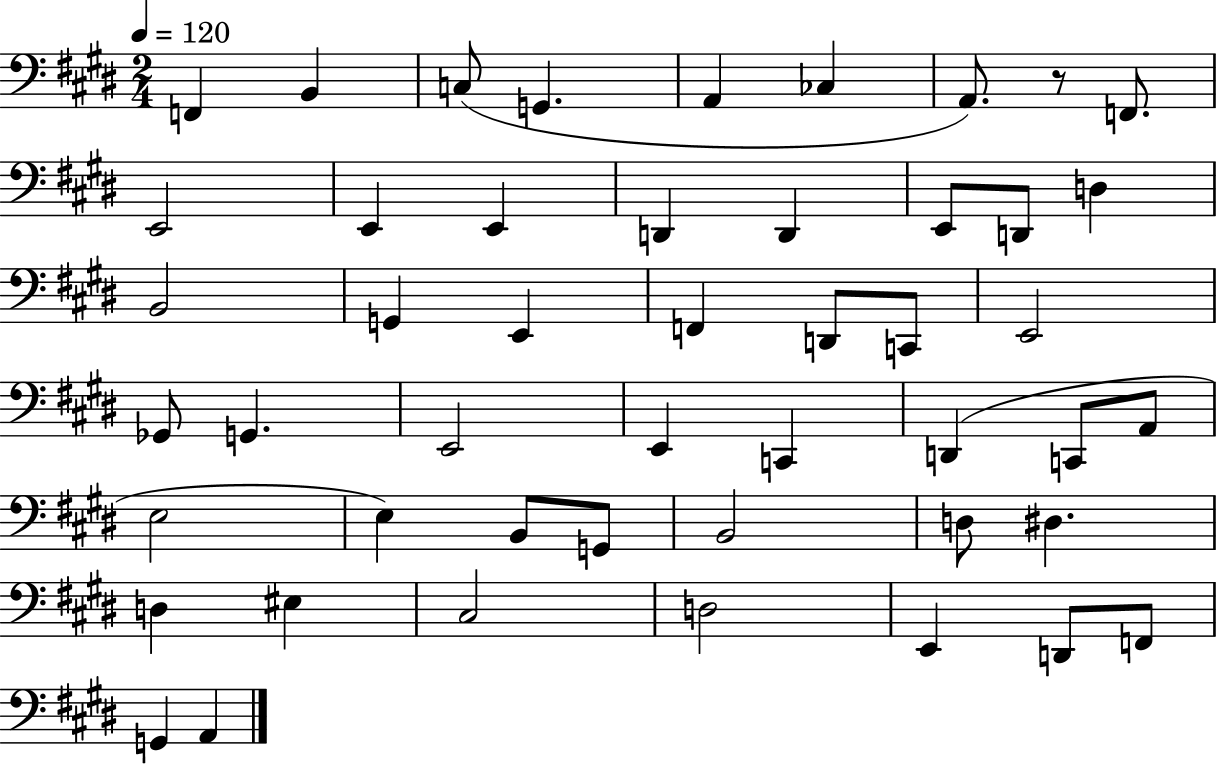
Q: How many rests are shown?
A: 1